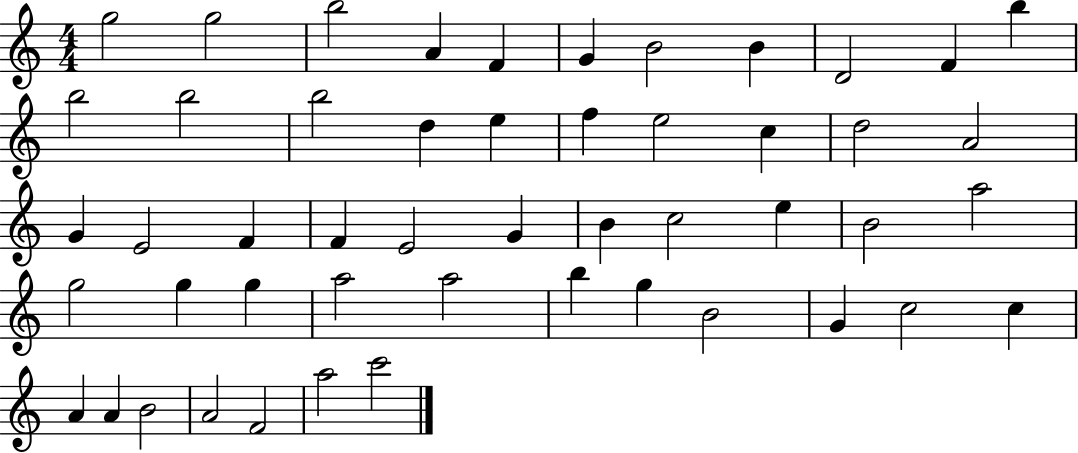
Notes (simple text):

G5/h G5/h B5/h A4/q F4/q G4/q B4/h B4/q D4/h F4/q B5/q B5/h B5/h B5/h D5/q E5/q F5/q E5/h C5/q D5/h A4/h G4/q E4/h F4/q F4/q E4/h G4/q B4/q C5/h E5/q B4/h A5/h G5/h G5/q G5/q A5/h A5/h B5/q G5/q B4/h G4/q C5/h C5/q A4/q A4/q B4/h A4/h F4/h A5/h C6/h